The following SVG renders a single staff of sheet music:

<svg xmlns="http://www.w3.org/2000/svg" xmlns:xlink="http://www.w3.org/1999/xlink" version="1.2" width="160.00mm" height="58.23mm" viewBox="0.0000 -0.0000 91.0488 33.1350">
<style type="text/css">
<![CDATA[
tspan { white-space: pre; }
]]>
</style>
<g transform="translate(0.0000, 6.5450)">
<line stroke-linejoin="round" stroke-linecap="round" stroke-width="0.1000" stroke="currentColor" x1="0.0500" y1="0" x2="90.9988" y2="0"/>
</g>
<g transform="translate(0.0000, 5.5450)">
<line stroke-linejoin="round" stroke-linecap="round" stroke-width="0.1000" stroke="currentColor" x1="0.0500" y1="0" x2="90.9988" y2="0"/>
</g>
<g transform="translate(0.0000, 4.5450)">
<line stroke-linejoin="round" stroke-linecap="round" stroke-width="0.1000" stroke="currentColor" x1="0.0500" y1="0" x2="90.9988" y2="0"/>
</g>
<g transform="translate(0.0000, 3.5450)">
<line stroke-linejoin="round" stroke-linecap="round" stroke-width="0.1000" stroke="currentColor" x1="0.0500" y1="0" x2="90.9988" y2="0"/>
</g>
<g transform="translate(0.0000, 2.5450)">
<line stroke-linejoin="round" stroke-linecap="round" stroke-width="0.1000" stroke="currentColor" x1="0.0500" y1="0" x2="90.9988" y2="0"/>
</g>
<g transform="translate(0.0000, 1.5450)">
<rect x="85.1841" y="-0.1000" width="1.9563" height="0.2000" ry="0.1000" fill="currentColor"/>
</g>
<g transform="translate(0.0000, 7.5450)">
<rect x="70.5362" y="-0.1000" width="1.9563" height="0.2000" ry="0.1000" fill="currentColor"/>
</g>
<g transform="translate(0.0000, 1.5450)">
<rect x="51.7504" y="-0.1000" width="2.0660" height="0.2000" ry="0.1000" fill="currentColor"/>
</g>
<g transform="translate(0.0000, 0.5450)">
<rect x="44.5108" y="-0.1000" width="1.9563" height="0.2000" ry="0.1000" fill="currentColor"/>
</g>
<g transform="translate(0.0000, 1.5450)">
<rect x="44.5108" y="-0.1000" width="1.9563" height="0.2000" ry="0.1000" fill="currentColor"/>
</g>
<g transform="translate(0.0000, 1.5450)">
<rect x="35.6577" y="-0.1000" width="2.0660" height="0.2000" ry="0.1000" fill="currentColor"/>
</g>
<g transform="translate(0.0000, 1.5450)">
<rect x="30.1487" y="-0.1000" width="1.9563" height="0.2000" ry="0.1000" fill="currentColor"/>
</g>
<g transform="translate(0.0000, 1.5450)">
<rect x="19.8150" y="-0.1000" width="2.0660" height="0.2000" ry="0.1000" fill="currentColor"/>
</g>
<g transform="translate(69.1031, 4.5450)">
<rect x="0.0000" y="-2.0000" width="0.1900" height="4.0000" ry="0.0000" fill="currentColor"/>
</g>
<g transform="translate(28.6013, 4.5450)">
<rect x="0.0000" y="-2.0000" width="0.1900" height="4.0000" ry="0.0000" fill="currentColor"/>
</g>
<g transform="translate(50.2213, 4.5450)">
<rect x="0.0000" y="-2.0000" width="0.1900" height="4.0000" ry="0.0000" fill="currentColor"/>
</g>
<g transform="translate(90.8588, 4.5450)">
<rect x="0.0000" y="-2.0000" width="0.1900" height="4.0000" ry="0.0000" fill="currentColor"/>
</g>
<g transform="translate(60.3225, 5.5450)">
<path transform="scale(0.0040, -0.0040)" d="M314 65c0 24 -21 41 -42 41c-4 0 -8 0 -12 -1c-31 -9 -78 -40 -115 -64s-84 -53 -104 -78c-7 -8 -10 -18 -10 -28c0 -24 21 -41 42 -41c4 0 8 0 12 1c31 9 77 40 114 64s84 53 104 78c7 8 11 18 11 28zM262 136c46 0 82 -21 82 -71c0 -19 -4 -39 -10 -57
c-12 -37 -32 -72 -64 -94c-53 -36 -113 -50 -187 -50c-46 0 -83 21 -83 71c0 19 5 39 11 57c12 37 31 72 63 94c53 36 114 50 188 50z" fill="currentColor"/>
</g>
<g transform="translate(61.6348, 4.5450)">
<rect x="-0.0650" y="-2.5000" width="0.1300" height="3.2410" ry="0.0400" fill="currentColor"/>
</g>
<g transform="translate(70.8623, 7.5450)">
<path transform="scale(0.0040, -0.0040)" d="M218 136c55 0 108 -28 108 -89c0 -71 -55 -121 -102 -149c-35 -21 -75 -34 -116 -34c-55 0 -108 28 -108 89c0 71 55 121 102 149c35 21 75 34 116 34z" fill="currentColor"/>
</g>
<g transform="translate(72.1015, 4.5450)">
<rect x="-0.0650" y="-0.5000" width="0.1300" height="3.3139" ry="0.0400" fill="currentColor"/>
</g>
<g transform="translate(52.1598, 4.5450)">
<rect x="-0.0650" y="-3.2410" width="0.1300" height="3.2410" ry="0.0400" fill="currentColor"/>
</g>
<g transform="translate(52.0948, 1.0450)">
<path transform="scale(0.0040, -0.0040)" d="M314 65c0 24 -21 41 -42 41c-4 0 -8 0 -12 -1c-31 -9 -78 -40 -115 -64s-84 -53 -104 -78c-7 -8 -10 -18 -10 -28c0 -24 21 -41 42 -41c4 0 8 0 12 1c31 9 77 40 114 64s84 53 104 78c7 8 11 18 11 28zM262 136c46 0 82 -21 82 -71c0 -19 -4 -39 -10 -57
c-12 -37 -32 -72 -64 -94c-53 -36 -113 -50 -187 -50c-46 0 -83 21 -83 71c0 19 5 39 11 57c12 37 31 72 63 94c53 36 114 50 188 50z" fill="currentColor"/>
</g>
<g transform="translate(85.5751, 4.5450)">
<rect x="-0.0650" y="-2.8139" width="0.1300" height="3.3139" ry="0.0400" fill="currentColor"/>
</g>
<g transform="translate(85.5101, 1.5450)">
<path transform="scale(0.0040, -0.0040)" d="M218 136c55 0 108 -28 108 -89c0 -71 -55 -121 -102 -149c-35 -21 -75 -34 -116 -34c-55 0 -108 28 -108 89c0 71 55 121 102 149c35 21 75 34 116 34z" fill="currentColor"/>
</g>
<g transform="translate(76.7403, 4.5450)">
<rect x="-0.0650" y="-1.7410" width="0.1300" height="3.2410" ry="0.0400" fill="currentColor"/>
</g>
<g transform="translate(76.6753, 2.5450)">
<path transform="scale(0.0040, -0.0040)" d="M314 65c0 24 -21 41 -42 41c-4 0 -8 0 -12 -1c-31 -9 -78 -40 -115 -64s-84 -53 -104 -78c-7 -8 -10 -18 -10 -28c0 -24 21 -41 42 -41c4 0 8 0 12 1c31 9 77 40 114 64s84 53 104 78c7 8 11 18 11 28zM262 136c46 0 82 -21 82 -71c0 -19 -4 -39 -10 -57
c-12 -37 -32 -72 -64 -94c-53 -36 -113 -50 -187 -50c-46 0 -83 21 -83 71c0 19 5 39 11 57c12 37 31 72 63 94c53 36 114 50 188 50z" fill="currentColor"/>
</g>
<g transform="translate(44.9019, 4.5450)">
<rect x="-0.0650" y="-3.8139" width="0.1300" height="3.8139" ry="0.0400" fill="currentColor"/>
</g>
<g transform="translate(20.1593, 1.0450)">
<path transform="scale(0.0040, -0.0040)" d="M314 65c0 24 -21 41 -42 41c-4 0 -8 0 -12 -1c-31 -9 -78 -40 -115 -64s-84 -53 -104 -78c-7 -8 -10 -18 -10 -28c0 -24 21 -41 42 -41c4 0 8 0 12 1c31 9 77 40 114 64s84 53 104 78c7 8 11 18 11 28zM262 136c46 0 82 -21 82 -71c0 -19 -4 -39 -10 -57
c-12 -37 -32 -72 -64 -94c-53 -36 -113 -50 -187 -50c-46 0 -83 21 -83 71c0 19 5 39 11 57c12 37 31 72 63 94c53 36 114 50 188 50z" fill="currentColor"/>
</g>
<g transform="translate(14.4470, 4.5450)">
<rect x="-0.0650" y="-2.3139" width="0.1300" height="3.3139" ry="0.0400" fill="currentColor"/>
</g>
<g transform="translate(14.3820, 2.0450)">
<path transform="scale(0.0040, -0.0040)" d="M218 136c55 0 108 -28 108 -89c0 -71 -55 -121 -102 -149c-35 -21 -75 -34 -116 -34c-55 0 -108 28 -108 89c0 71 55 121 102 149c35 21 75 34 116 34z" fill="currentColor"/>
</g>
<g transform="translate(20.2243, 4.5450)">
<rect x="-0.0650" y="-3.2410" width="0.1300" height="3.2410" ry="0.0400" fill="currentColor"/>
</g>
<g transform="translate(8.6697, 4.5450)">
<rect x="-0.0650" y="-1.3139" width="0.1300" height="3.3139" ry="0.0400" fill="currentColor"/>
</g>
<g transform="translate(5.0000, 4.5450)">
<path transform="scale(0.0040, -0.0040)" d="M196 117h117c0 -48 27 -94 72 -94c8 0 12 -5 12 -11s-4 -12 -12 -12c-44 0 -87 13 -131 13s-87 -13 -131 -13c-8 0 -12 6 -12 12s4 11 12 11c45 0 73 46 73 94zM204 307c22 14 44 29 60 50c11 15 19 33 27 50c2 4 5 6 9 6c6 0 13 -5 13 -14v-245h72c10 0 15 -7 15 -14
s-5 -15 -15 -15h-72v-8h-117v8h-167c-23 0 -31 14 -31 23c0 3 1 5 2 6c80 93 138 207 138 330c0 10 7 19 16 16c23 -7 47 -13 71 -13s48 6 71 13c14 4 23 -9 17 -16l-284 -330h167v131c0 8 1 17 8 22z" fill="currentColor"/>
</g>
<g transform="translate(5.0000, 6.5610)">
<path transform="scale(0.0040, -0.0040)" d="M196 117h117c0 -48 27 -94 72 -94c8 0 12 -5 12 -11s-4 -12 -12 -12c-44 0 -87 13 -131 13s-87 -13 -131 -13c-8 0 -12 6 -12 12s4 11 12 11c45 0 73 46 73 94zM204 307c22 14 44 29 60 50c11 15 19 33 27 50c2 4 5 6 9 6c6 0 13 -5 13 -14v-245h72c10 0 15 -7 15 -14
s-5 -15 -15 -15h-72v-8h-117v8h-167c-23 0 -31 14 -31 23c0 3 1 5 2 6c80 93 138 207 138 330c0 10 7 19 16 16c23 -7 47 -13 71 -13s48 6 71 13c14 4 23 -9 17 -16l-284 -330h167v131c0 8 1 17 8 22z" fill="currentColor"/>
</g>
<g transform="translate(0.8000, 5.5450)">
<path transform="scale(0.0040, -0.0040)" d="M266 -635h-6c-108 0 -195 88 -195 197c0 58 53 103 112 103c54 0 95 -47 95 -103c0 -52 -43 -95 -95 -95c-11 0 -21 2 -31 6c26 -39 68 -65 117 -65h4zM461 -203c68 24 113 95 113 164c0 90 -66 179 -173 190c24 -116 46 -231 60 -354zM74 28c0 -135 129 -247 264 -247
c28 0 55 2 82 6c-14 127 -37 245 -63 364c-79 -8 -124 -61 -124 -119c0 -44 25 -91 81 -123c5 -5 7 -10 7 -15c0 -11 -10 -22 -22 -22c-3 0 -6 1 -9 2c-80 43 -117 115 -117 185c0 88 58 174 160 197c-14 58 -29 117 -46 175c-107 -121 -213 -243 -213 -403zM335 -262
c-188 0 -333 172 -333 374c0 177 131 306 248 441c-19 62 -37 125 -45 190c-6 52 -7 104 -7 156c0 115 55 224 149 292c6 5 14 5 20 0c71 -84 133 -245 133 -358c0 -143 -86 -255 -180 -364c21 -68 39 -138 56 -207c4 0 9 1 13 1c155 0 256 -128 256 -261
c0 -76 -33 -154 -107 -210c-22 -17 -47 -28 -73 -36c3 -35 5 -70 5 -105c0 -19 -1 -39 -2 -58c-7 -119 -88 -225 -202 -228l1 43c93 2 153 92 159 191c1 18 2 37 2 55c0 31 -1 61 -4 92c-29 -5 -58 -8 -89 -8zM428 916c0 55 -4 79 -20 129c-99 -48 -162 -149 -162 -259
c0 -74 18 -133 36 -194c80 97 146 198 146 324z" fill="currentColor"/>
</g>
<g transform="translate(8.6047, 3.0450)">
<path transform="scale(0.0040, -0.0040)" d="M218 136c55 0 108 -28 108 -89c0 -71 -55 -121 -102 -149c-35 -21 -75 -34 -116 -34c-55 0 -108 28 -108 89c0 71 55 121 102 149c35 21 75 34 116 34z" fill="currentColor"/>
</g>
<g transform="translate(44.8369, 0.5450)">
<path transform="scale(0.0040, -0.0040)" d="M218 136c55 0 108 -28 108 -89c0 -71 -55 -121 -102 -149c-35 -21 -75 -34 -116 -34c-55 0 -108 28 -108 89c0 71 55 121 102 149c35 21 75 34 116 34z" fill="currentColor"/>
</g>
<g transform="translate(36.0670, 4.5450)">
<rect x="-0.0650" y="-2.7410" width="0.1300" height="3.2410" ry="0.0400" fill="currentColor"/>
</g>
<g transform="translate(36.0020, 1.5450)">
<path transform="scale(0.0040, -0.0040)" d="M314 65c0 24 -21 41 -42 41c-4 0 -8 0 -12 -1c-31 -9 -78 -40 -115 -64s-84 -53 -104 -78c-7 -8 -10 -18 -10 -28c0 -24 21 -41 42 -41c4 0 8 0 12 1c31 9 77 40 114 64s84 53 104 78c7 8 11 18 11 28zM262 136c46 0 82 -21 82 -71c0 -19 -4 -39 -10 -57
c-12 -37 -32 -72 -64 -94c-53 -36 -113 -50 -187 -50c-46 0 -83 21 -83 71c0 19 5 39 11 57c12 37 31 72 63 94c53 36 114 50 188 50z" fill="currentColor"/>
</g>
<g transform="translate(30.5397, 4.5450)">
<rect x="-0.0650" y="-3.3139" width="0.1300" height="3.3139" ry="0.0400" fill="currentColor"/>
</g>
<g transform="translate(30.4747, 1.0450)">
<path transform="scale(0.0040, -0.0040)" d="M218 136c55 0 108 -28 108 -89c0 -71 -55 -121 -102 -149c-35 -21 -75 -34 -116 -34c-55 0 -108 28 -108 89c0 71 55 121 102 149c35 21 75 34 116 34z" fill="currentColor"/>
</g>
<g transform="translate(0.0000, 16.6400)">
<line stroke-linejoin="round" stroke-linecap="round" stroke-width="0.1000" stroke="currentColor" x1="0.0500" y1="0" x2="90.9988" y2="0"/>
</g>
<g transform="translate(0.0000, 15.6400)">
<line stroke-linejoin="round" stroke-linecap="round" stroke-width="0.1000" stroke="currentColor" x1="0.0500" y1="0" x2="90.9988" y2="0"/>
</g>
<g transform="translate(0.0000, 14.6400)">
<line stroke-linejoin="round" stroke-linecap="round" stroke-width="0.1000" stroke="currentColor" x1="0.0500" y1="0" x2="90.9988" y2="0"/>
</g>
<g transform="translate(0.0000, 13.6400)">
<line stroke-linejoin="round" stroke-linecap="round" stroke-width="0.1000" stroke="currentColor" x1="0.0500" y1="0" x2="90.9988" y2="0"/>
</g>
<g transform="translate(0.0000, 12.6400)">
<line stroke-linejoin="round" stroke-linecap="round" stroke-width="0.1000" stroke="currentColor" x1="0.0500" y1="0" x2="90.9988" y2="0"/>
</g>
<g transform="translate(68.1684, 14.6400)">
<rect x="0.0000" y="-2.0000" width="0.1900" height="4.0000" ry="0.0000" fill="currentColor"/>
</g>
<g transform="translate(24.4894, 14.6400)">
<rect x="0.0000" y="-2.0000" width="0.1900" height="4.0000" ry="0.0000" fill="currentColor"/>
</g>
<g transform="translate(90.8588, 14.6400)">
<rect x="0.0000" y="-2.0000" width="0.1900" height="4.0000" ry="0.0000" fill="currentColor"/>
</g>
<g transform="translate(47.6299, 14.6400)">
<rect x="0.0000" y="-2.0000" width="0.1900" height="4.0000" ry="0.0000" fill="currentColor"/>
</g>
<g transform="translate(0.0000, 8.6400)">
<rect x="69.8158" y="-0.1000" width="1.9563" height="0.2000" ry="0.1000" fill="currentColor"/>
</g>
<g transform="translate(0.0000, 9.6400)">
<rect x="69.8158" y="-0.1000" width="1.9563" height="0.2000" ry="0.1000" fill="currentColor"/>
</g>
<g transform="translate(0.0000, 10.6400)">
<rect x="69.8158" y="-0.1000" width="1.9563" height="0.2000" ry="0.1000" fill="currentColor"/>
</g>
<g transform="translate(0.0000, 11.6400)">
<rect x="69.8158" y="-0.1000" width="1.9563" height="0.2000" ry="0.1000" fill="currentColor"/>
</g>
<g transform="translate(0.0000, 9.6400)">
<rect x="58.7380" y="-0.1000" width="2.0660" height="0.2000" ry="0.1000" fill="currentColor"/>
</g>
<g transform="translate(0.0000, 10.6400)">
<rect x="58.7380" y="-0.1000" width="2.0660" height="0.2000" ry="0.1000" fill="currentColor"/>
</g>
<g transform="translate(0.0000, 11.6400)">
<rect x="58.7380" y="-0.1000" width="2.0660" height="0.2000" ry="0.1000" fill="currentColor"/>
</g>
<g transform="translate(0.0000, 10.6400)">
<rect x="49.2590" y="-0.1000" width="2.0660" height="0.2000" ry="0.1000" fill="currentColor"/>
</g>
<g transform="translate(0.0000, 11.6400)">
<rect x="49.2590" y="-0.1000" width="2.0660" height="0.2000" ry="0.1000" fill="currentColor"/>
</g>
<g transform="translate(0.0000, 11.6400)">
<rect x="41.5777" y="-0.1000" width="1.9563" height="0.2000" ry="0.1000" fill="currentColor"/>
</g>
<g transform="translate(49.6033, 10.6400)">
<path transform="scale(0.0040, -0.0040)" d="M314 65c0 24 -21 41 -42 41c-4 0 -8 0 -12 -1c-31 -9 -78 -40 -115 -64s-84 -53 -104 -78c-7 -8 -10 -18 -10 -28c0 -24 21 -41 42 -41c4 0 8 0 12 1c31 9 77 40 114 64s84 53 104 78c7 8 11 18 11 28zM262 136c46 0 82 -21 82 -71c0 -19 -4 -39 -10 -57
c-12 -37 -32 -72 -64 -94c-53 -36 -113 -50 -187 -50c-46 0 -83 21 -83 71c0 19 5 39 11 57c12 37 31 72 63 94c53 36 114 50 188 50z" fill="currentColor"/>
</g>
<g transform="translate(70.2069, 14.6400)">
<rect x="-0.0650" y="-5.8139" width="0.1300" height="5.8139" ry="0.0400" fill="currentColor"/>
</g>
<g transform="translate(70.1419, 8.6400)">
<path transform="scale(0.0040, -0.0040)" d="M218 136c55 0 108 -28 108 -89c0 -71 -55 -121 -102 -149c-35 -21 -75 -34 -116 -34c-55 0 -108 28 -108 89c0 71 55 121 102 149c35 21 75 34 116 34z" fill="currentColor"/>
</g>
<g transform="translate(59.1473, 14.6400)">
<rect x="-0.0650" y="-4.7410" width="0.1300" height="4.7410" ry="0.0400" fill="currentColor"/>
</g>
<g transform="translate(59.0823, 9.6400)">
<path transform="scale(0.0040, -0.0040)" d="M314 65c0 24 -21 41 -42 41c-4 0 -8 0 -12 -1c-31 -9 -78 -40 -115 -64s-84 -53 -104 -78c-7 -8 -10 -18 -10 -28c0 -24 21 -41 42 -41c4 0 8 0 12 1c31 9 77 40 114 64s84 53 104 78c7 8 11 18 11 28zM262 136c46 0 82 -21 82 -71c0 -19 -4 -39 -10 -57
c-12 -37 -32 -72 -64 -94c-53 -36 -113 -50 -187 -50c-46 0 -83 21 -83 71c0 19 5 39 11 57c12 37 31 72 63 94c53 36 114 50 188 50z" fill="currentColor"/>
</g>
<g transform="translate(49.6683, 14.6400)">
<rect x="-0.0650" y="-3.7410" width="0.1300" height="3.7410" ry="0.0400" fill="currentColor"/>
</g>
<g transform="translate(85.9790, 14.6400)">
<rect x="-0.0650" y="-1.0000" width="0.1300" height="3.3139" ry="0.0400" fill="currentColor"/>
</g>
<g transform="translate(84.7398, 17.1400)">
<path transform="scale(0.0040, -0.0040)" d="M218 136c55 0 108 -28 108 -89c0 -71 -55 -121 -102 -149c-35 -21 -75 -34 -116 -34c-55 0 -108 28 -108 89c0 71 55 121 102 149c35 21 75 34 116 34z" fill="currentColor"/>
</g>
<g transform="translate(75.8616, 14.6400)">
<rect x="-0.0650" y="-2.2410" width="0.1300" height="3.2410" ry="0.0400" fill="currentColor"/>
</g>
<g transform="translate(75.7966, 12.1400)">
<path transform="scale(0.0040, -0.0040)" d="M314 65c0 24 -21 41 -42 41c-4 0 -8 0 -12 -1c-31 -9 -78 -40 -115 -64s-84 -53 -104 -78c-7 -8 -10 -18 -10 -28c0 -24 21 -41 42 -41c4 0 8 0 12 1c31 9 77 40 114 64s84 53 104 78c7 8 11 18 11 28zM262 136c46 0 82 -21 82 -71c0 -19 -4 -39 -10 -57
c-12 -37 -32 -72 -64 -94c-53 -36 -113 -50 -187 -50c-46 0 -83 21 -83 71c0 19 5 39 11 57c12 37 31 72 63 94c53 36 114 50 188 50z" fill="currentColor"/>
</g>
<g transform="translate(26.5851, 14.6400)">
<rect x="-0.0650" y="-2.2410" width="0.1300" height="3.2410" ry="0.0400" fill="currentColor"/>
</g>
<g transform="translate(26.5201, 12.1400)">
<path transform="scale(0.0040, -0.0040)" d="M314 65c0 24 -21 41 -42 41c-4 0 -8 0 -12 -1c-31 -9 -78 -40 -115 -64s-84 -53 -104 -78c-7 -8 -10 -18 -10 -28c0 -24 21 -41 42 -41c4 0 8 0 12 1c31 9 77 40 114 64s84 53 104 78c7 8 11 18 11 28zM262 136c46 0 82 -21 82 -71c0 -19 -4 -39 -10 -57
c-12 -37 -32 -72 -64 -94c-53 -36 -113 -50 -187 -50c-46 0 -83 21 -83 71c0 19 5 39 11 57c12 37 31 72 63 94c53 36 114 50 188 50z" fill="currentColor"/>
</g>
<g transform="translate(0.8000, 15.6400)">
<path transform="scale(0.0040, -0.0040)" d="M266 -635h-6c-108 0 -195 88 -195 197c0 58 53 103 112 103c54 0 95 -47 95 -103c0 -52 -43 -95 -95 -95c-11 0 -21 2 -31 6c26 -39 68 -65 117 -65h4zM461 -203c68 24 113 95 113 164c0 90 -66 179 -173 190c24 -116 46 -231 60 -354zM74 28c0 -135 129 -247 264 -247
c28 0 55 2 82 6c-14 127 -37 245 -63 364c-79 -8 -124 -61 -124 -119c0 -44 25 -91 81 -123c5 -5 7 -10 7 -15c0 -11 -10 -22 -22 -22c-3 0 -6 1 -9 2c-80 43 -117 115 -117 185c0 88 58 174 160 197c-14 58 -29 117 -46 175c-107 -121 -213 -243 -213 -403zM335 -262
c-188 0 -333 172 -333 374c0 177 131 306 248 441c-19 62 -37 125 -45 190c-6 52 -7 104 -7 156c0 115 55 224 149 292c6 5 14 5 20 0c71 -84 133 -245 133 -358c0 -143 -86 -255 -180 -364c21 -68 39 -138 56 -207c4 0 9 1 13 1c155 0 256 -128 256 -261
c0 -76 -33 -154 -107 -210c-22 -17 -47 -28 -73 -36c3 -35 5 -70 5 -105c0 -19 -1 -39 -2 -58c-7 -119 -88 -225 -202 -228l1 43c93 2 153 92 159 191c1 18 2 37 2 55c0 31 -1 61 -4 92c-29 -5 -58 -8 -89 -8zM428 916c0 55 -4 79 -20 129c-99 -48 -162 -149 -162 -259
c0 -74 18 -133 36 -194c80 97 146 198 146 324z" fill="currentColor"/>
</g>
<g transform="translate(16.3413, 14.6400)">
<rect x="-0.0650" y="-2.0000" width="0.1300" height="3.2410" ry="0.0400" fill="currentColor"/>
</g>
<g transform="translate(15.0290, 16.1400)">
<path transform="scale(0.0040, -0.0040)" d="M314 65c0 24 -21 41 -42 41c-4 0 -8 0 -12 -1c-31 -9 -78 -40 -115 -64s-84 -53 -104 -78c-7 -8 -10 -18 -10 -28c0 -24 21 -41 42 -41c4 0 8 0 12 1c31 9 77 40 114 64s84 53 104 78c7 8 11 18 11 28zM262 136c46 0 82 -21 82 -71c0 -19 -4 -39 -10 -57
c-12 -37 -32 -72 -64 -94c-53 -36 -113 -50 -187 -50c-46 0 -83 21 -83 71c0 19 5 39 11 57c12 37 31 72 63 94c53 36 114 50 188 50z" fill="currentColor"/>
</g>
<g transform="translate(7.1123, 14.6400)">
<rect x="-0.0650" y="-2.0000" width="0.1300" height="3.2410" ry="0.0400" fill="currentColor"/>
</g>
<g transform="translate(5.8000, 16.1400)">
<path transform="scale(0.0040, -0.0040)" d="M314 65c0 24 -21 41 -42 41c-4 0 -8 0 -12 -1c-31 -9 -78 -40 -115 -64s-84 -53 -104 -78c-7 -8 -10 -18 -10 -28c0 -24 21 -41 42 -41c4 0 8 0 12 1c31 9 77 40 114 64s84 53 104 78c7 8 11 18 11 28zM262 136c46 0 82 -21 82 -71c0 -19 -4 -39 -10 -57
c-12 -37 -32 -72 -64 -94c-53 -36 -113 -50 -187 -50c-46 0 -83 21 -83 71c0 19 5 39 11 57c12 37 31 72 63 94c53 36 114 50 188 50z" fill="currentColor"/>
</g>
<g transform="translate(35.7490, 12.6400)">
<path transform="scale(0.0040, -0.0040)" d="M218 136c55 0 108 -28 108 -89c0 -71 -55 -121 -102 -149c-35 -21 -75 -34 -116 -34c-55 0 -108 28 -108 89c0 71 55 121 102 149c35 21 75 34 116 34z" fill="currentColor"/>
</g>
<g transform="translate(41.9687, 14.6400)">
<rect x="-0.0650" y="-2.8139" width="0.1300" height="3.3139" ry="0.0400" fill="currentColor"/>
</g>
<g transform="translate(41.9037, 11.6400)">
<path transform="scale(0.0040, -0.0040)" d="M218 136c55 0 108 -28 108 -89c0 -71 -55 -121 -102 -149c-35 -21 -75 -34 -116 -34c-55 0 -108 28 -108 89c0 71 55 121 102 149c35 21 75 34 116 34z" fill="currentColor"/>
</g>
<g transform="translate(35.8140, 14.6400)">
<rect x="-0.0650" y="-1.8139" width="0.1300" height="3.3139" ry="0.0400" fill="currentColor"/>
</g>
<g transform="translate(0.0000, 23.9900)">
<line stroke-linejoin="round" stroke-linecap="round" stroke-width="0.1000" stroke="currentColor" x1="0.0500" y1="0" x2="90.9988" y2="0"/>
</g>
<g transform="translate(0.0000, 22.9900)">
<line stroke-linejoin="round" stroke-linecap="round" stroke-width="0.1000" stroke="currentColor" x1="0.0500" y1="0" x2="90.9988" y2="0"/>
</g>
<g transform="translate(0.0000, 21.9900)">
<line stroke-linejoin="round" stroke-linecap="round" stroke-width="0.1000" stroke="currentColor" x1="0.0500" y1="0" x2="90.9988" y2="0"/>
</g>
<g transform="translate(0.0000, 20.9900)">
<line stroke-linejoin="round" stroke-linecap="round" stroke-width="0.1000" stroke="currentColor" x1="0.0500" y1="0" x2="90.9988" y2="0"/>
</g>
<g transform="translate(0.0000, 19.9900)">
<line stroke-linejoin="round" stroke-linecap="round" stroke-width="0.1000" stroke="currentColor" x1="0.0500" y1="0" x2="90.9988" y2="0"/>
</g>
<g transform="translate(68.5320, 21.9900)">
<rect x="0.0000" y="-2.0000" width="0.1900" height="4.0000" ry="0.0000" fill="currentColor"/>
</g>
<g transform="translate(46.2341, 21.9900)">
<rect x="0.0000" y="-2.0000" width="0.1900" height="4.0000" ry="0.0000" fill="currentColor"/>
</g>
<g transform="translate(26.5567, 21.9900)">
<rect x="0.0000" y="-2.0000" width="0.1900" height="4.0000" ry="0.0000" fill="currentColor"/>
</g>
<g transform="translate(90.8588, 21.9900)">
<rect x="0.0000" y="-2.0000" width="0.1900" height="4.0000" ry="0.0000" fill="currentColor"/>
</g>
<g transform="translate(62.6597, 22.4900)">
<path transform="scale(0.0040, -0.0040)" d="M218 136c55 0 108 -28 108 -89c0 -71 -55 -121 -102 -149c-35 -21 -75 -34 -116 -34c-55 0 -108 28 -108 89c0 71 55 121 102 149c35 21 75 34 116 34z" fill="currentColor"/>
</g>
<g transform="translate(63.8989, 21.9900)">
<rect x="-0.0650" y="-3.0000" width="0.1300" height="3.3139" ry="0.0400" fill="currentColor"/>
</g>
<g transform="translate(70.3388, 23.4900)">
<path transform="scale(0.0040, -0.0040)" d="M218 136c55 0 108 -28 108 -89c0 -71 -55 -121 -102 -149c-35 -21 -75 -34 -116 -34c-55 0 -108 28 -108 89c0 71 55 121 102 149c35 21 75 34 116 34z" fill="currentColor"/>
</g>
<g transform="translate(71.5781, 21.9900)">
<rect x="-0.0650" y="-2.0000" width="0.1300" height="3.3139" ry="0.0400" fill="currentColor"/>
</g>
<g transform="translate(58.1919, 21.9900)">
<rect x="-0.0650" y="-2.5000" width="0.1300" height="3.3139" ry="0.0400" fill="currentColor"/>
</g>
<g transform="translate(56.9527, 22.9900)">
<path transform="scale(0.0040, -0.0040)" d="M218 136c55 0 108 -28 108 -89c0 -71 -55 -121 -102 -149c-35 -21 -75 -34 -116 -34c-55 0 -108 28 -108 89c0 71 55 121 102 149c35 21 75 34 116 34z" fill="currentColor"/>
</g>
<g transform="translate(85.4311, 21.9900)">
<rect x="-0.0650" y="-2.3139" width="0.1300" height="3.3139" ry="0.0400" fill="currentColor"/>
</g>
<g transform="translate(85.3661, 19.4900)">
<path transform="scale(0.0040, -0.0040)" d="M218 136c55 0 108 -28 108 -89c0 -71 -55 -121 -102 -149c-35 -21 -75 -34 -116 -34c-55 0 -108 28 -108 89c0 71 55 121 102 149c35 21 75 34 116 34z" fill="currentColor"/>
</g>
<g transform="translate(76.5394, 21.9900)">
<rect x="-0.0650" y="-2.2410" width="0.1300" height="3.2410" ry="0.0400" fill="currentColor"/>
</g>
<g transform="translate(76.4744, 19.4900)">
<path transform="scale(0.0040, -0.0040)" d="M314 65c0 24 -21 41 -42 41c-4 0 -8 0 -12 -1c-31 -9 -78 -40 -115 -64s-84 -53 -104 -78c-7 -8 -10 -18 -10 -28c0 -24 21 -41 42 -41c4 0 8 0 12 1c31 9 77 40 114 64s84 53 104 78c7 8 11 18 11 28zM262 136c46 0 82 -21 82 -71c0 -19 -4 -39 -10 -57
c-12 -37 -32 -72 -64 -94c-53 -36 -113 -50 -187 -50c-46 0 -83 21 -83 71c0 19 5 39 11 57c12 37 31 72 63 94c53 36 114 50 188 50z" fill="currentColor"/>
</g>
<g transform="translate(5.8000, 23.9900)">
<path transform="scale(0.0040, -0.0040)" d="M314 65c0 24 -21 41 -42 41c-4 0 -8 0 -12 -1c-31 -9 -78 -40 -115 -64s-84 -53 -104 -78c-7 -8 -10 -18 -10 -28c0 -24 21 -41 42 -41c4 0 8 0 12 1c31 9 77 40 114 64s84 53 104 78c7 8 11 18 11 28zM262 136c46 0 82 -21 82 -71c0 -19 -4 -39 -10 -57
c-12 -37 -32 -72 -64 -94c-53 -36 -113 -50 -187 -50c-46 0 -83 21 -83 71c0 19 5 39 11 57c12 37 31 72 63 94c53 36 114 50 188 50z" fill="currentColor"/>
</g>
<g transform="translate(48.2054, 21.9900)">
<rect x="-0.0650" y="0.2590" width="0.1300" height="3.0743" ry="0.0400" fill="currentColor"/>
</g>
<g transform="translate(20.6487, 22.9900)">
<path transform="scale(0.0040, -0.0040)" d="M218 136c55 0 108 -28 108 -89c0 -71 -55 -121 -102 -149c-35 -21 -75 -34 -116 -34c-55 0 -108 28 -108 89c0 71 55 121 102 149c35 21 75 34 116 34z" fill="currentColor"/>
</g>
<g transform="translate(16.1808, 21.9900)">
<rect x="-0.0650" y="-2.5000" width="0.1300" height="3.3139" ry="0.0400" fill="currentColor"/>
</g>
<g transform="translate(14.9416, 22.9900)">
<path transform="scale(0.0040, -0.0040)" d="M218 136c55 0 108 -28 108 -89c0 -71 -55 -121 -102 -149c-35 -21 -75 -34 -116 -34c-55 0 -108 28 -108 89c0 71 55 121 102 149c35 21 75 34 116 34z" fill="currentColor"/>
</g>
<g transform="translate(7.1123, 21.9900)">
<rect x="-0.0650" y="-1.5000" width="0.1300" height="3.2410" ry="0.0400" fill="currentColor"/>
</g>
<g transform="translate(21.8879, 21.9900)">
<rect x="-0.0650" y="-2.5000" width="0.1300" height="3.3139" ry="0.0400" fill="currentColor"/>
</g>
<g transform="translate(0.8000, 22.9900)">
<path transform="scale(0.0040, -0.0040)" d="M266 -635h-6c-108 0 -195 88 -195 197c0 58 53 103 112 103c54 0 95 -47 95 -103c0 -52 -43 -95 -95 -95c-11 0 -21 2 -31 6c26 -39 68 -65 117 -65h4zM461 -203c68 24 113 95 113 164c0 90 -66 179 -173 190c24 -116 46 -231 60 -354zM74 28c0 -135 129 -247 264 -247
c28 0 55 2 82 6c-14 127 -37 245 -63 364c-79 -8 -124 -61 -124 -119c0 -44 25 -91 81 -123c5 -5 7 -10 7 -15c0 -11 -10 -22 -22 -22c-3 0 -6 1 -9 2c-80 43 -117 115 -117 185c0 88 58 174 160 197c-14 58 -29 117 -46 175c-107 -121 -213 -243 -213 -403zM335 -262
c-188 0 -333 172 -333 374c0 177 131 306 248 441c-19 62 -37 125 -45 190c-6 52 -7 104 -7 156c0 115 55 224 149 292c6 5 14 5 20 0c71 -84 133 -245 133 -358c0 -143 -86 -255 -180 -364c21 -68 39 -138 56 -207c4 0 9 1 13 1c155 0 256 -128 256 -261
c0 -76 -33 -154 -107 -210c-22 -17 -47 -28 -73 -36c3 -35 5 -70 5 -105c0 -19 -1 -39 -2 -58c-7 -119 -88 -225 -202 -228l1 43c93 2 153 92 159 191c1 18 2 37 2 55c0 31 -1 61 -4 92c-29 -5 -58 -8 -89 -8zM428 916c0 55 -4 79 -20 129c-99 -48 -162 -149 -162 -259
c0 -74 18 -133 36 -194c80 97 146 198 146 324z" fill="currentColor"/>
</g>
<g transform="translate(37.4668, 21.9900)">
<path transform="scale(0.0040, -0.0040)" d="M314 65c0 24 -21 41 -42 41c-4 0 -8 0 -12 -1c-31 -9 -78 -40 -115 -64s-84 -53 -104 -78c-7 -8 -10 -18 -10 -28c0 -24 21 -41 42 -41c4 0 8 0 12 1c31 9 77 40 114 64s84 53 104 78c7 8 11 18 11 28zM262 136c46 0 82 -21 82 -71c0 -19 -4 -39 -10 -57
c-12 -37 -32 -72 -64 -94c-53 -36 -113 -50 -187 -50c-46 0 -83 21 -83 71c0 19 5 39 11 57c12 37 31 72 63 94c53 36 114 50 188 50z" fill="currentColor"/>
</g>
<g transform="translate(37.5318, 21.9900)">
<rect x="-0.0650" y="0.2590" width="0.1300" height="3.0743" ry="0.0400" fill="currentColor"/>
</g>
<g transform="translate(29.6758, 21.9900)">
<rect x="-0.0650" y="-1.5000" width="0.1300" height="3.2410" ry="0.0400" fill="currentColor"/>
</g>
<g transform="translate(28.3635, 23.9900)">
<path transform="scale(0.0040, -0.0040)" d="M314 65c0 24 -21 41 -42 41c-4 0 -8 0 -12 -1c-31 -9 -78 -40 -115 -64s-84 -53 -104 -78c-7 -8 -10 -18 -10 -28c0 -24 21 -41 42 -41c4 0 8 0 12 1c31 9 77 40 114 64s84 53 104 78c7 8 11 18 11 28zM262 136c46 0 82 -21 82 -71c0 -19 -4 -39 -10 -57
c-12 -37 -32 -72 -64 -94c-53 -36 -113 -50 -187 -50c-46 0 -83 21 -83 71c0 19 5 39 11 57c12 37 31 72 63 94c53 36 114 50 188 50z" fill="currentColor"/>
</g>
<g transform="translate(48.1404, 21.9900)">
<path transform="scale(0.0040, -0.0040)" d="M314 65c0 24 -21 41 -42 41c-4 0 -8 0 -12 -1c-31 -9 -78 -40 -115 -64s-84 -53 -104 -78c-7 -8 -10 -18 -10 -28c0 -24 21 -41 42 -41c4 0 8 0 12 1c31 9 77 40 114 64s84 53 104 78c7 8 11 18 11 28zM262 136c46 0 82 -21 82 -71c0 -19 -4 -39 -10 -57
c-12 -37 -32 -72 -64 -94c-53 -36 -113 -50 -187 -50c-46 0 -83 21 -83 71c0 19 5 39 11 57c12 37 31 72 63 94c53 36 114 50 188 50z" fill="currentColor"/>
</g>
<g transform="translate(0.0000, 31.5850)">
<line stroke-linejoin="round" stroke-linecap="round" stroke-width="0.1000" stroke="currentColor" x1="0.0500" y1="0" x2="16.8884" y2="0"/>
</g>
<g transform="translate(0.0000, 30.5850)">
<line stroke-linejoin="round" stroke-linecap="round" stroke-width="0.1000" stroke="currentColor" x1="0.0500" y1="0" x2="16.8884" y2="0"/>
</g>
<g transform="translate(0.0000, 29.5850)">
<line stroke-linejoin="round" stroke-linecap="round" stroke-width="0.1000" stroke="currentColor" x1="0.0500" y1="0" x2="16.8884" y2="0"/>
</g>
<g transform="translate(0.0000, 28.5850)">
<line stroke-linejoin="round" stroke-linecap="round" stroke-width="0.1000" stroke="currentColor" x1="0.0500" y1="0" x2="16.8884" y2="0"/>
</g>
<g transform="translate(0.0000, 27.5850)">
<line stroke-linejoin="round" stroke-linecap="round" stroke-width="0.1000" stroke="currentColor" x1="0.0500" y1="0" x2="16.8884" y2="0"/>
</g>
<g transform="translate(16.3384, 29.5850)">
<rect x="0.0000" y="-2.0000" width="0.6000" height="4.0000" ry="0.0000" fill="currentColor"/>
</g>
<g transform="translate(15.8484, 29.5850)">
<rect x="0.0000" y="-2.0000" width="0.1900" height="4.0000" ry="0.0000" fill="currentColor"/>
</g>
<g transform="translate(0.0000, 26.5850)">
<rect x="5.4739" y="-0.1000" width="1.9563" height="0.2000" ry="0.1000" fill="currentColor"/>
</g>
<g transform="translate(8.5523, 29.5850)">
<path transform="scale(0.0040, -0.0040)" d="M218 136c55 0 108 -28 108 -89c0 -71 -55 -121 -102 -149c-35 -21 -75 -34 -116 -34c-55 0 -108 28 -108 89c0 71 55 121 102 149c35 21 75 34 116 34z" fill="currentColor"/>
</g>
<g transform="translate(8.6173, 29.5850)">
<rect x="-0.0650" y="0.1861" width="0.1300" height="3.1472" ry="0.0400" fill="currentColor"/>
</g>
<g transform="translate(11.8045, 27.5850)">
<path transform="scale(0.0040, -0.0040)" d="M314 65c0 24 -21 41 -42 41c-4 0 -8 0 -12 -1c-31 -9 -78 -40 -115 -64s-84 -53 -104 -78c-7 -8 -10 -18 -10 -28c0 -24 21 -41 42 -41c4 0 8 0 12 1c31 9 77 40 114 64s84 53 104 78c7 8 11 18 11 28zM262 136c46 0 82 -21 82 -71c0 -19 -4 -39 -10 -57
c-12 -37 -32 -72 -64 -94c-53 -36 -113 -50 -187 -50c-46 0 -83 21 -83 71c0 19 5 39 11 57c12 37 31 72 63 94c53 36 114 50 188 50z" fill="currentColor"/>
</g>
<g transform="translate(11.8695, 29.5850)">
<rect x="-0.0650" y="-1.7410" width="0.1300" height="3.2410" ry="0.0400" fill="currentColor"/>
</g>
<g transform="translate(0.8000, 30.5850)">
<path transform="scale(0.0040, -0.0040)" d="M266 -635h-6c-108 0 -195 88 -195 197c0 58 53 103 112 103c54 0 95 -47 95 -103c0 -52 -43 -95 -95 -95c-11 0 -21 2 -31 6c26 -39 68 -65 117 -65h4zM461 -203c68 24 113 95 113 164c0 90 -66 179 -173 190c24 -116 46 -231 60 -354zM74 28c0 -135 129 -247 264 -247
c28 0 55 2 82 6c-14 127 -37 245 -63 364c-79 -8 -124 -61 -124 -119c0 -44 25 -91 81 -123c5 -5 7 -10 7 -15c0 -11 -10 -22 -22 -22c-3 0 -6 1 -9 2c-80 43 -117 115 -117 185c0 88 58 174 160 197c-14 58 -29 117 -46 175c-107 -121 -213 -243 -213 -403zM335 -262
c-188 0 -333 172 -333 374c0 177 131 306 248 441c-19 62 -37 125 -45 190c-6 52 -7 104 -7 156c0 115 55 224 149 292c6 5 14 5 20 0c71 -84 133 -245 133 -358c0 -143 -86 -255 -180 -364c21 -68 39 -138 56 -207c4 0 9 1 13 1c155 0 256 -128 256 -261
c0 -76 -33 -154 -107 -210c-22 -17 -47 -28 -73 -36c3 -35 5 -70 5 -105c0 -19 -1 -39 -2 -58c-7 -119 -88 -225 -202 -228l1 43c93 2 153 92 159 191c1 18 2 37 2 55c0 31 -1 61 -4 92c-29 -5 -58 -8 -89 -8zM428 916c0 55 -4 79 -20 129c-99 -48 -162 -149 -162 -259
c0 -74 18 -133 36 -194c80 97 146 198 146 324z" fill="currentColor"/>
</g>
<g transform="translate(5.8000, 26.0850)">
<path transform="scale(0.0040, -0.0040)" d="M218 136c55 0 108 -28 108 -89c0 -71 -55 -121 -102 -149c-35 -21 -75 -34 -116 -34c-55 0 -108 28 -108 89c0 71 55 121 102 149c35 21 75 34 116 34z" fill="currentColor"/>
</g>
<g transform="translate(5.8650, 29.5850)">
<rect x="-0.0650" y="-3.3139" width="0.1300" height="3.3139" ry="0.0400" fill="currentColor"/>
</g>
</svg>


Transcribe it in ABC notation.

X:1
T:
M:4/4
L:1/8
K:C
e2 g2 b4 | b2 a4 c'2 | b4 G4 | C2 f4 a2 |
F4 F4 | g4 f2 a2 | c'4 e'4 | g'2 g4 D2 |
E4 G2 G2 | E4 B4 | B4 G2 A2 | F2 g4 g2 |
b2 B2 f4 |]